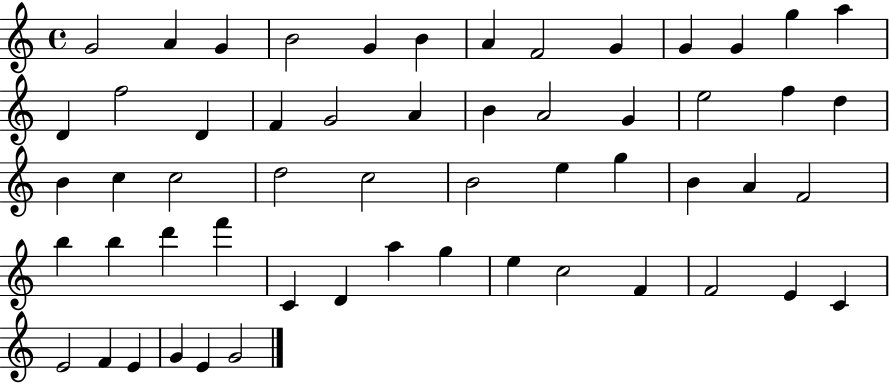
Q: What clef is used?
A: treble